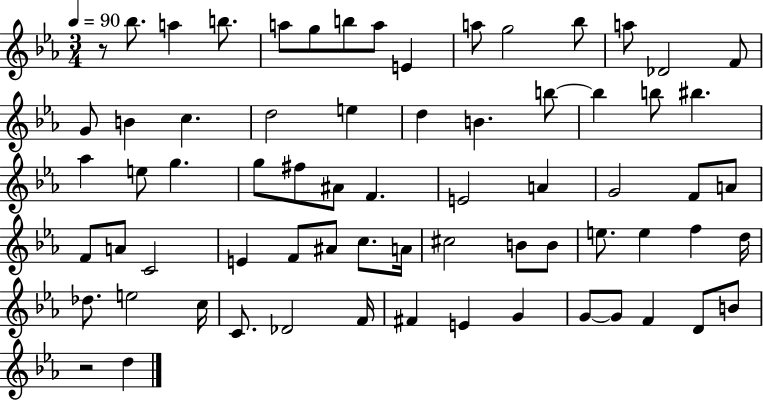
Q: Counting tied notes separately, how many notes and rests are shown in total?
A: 69